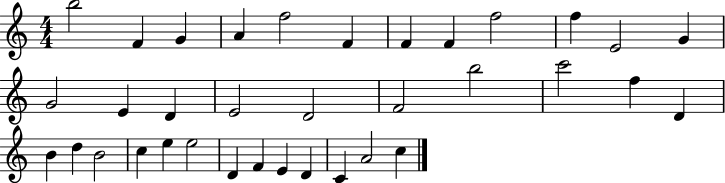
{
  \clef treble
  \numericTimeSignature
  \time 4/4
  \key c \major
  b''2 f'4 g'4 | a'4 f''2 f'4 | f'4 f'4 f''2 | f''4 e'2 g'4 | \break g'2 e'4 d'4 | e'2 d'2 | f'2 b''2 | c'''2 f''4 d'4 | \break b'4 d''4 b'2 | c''4 e''4 e''2 | d'4 f'4 e'4 d'4 | c'4 a'2 c''4 | \break \bar "|."
}